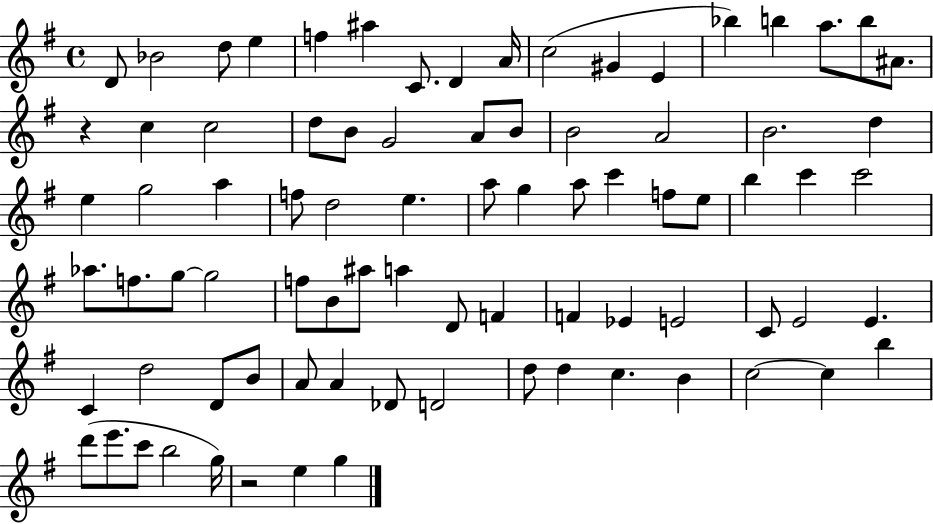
D4/e Bb4/h D5/e E5/q F5/q A#5/q C4/e. D4/q A4/s C5/h G#4/q E4/q Bb5/q B5/q A5/e. B5/e A#4/e. R/q C5/q C5/h D5/e B4/e G4/h A4/e B4/e B4/h A4/h B4/h. D5/q E5/q G5/h A5/q F5/e D5/h E5/q. A5/e G5/q A5/e C6/q F5/e E5/e B5/q C6/q C6/h Ab5/e. F5/e. G5/e G5/h F5/e B4/e A#5/e A5/q D4/e F4/q F4/q Eb4/q E4/h C4/e E4/h E4/q. C4/q D5/h D4/e B4/e A4/e A4/q Db4/e D4/h D5/e D5/q C5/q. B4/q C5/h C5/q B5/q D6/e E6/e. C6/e B5/h G5/s R/h E5/q G5/q